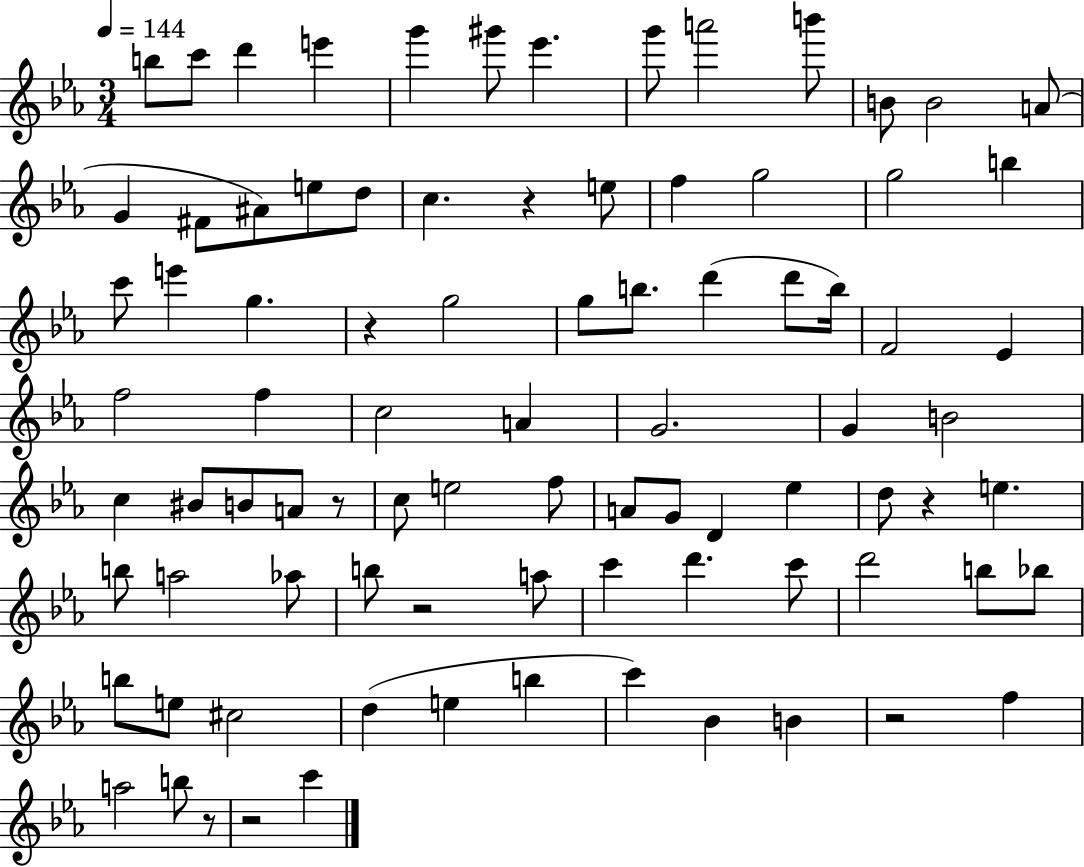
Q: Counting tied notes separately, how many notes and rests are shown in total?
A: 87